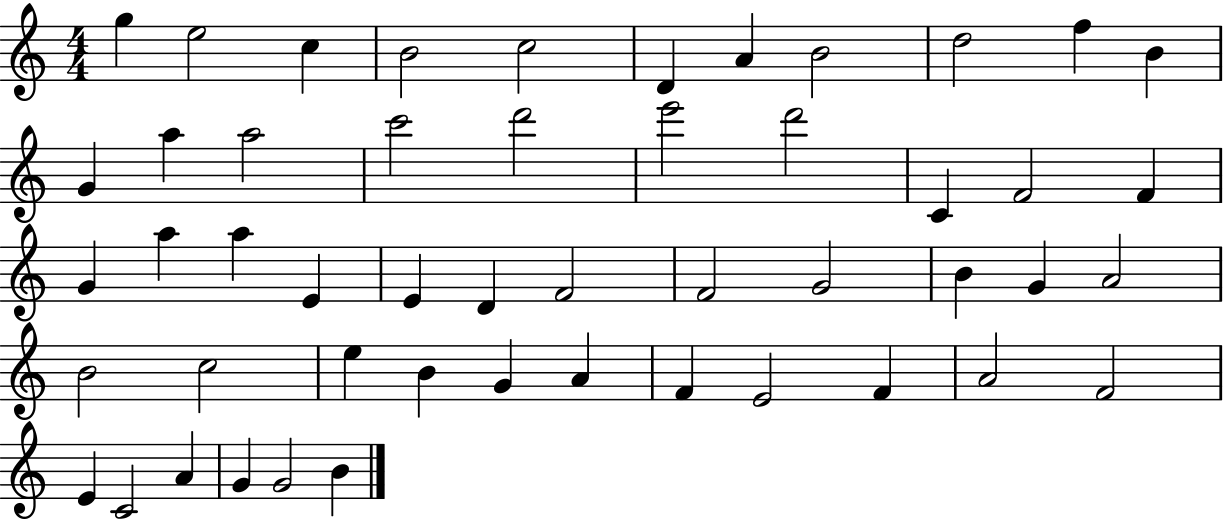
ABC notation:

X:1
T:
M:4/4
L:1/8
K:C
g2 e4 c2 | B4 c4 | D2 A2 B4 | d4 f2 B2 |
G2 a2 a4 | c'4 d'4 | e'4 d'4 | C2 F4 F2 |
G2 a2 a2 E2 | E2 D2 F4 | F4 G4 | B2 G2 A4 |
B4 c4 | e2 B2 G2 A2 | F2 E4 F2 | A4 F4 |
E2 C4 A2 | G2 G4 B2 |]